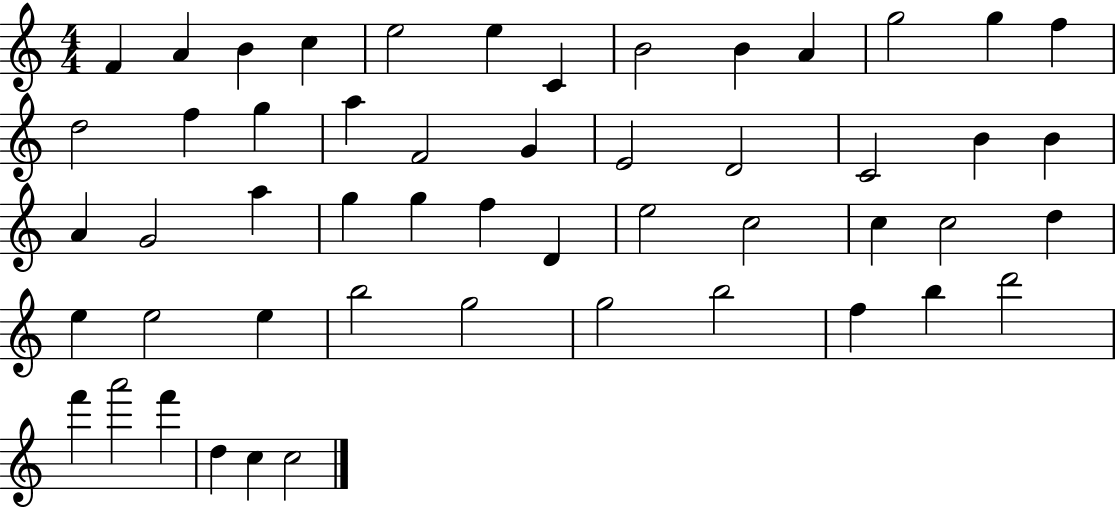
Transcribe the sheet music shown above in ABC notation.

X:1
T:
M:4/4
L:1/8
K:C
F2 A2 B2 c2 | e4 e2 C2 | B4 B2 A2 | g4 g2 f2 |
d4 f2 g2 | a2 F4 G2 | E4 D4 | C4 B2 B2 |
A2 G4 a2 | g2 g2 f2 D2 | e4 c4 | c2 c4 d2 |
e2 e4 e2 | b4 g4 | g4 b4 | f2 b2 d'4 |
f'2 a'4 f'2 | d2 c2 c4 |]